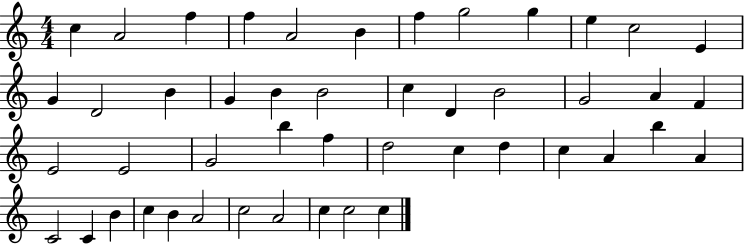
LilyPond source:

{
  \clef treble
  \numericTimeSignature
  \time 4/4
  \key c \major
  c''4 a'2 f''4 | f''4 a'2 b'4 | f''4 g''2 g''4 | e''4 c''2 e'4 | \break g'4 d'2 b'4 | g'4 b'4 b'2 | c''4 d'4 b'2 | g'2 a'4 f'4 | \break e'2 e'2 | g'2 b''4 f''4 | d''2 c''4 d''4 | c''4 a'4 b''4 a'4 | \break c'2 c'4 b'4 | c''4 b'4 a'2 | c''2 a'2 | c''4 c''2 c''4 | \break \bar "|."
}